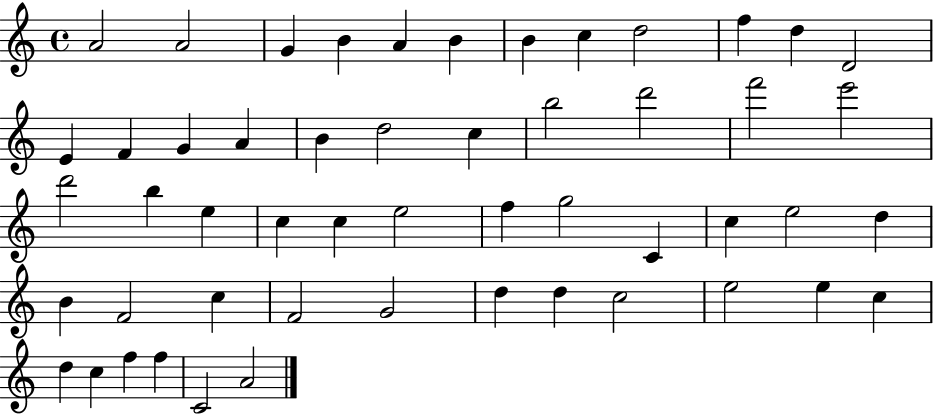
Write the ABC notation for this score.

X:1
T:
M:C
L:1/8
K:C
A4 A4 | G2 B2 A2 B2 | B2 c2 d4 | f2 d2 D4 |
E2 F2 G2 A2 | B2 d4 c2 | b4 d'4 | f'4 e'4 |
d'4 b2 e2 | c2 c2 e4 | f2 g4 C2 | c2 e4 d2 |
B2 F4 c2 | F4 G4 | d2 d2 c4 | e4 e2 c2 |
d2 c2 f2 f2 | C4 A4 |]